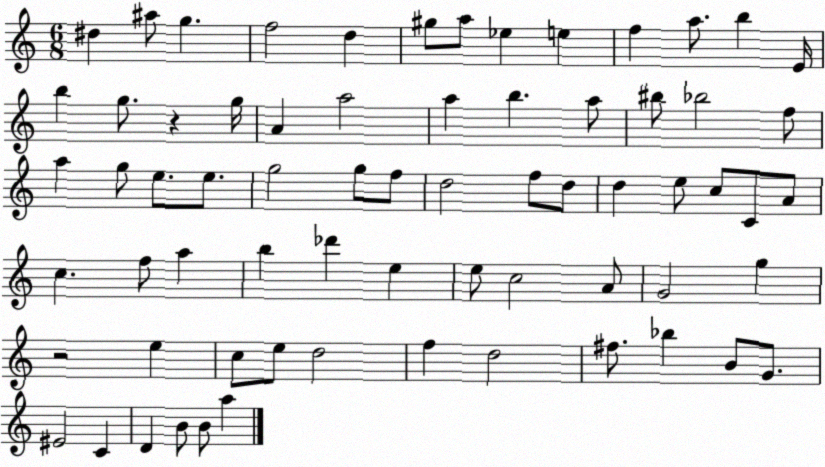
X:1
T:
M:6/8
L:1/8
K:C
^d2 ^a g3 | f4 d2 | ^g a _e2 =e2 | f2 a3/2 b2 E/2 |
b2 g3/2 z2 g/2 | A2 a4 | a2 b3 a | ^b _b4 f |
a2 g e3/2 e3/2 | g4 g f | d4 f d | d2 e c C A |
c3 f a2 | b2 _d'2 e2 | e c4 A | G4 g2 |
z4 e2 | c e d4 | f2 d4 | ^f3/2 _b2 =B G3/2 |
^E4 C2 | D2 B B a2 |]